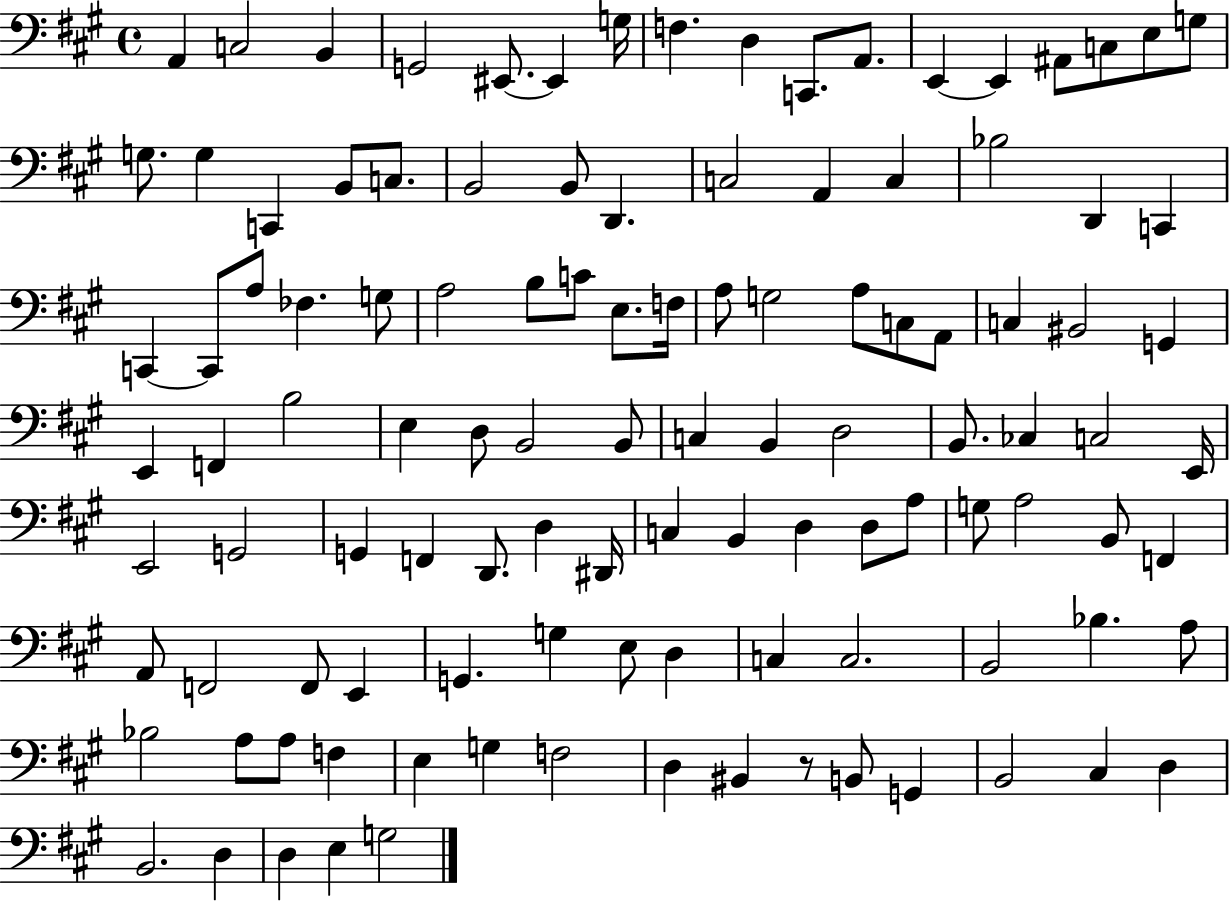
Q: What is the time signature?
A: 4/4